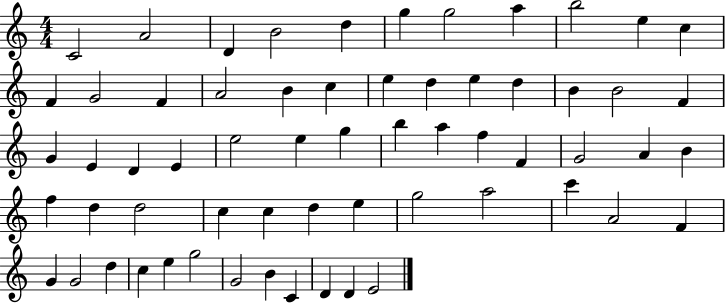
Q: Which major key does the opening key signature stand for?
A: C major